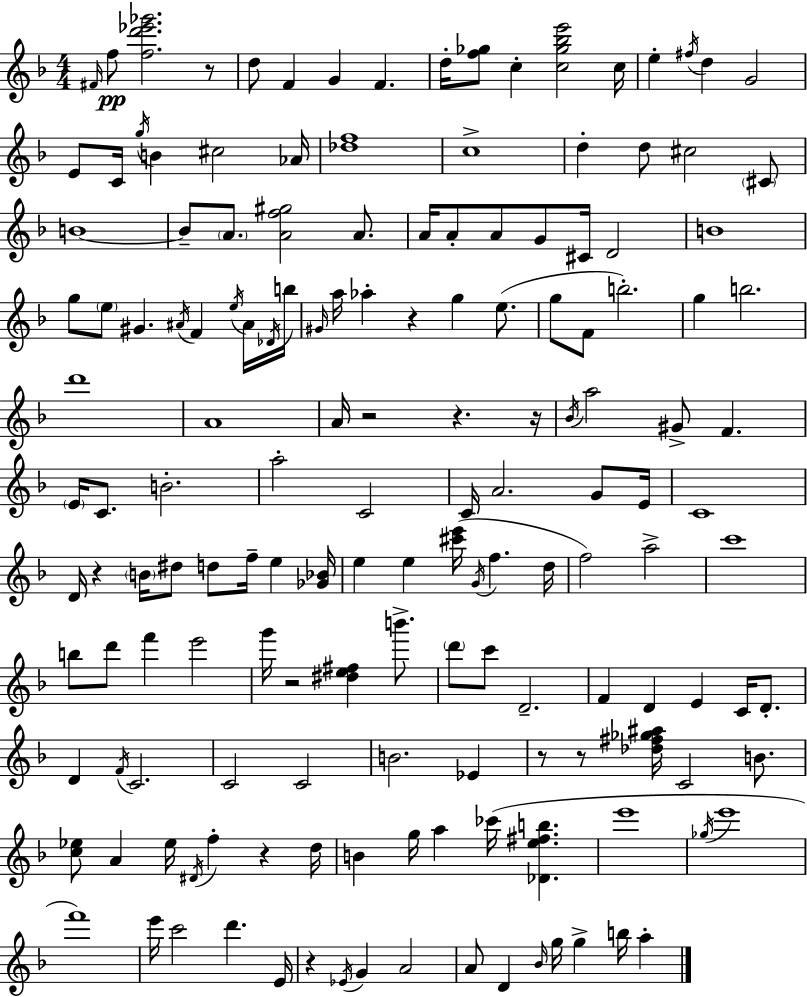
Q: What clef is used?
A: treble